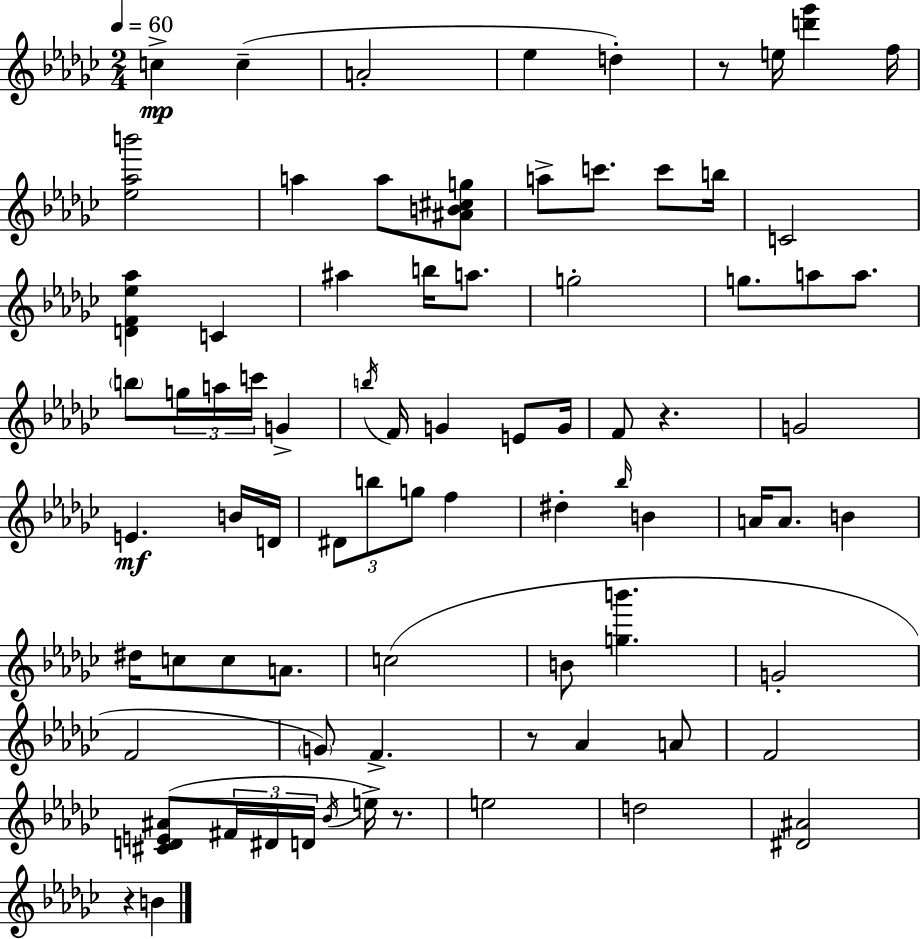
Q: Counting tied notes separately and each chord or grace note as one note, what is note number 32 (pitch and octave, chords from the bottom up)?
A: B5